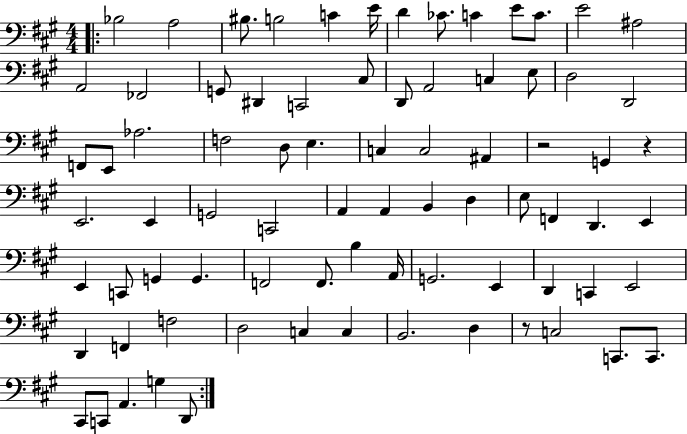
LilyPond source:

{
  \clef bass
  \numericTimeSignature
  \time 4/4
  \key a \major
  \repeat volta 2 { \bar ".|:" bes2 a2 | bis8. b2 c'4 e'16 | d'4 ces'8. c'4 e'8 c'8. | e'2 ais2 | \break a,2 fes,2 | g,8 dis,4 c,2 cis8 | d,8 a,2 c4 e8 | d2 d,2 | \break f,8 e,8 aes2. | f2 d8 e4. | c4 c2 ais,4 | r2 g,4 r4 | \break e,2. e,4 | g,2 c,2 | a,4 a,4 b,4 d4 | e8 f,4 d,4. e,4 | \break e,4 c,8 g,4 g,4. | f,2 f,8. b4 a,16 | g,2. e,4 | d,4 c,4 e,2 | \break d,4 f,4 f2 | d2 c4 c4 | b,2. d4 | r8 c2 c,8. c,8. | \break cis,8 c,8 a,4. g4 d,8 | }
}